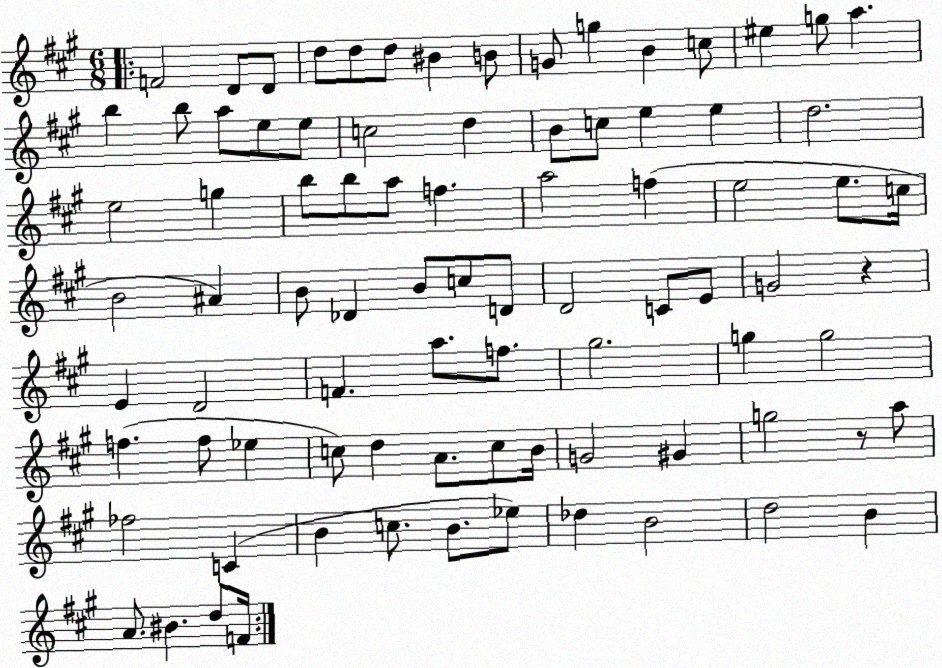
X:1
T:
M:6/8
L:1/8
K:A
|: =F4 D D | d d d ^B2 =B | =G =g2 B2 =c | ^e2 =g a3 |
b2 b a e e | =c4 d2 | B =c e2 e2 | d6 |
e4 =g2 | b b a =f3 | a4 (=f2 | e4 e3/2 =c/2 |
B4 ^A2) | B _D2 B =c =D | D4 =C E | =G4 z2 |
E2 D4 | =F3 a3/2 =f3/2 | g6 | =g2 =g4 |
(=f3 =f _e2 | =c) d2 A3/2 =c B/2 | =G4 ^G2 | =g4 z a |
_f4 (=C2 | B2 =c3/2 B3/2 _e) | _d2 B4 | d4 B2 |
A3/2 ^B3 d =F/2 :|